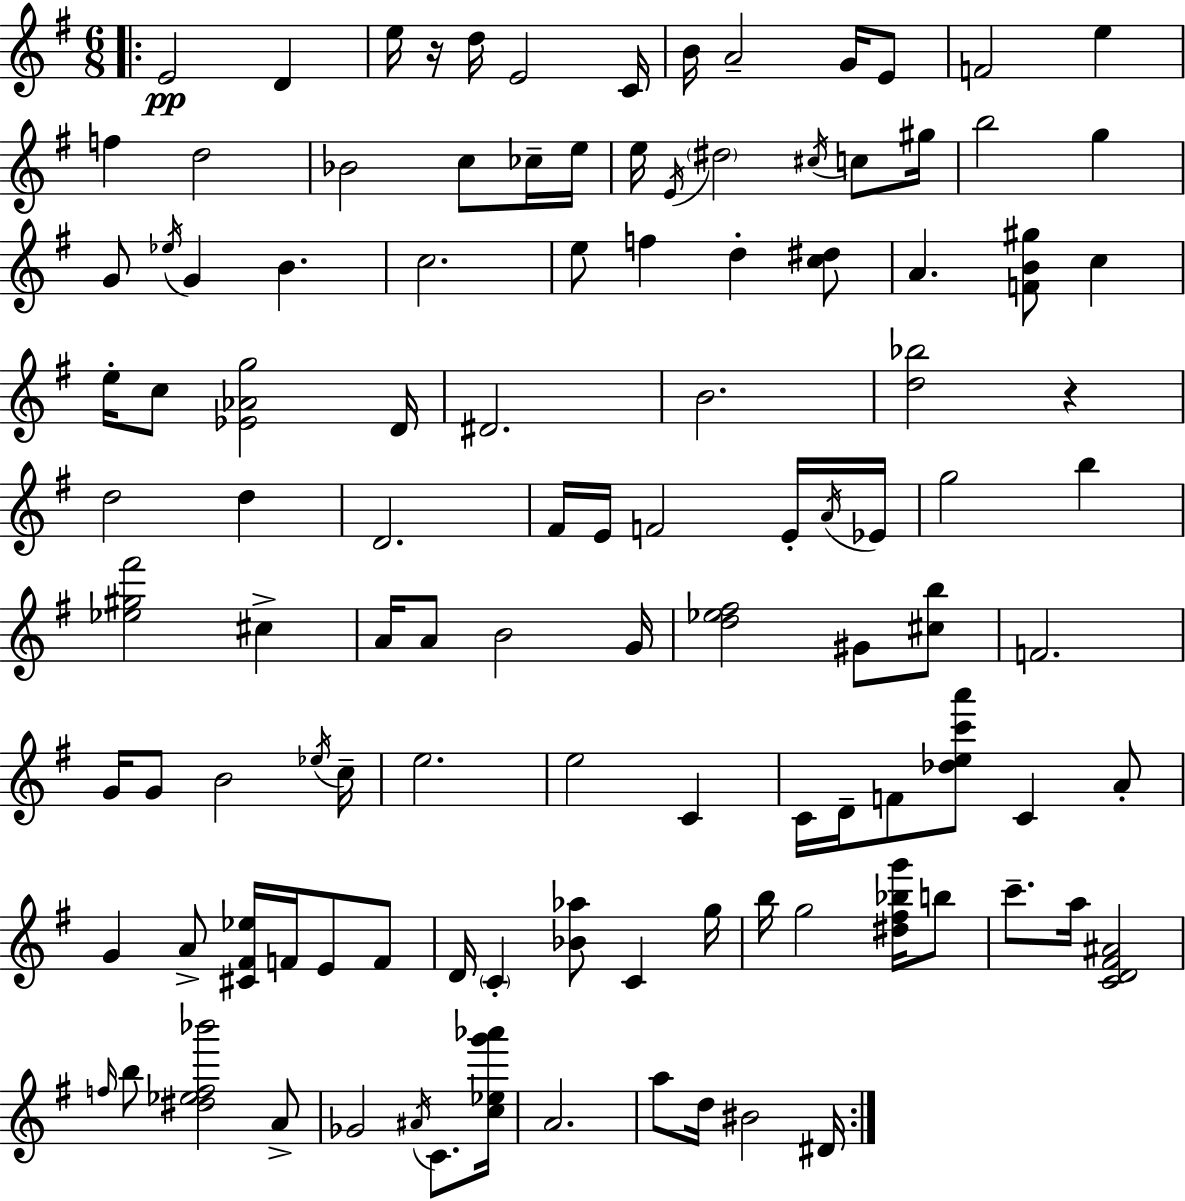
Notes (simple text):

E4/h D4/q E5/s R/s D5/s E4/h C4/s B4/s A4/h G4/s E4/e F4/h E5/q F5/q D5/h Bb4/h C5/e Cb5/s E5/s E5/s {E4/s} D#5/h {C#5/s} C5/e G#5/s B5/h G5/q G4/e {Eb5/s} G4/q B4/q. C5/h. E5/e F5/q D5/q [C5,D#5]/e A4/q. [F4,B4,G#5]/e C5/q E5/s C5/e [Eb4,Ab4,G5]/h D4/s D#4/h. B4/h. [D5,Bb5]/h R/q D5/h D5/q D4/h. F#4/s E4/s F4/h E4/s {A4/s} Eb4/s G5/h B5/q [Eb5,G#5,F#6]/h C#5/q A4/s A4/e B4/h G4/s [D5,Eb5,F#5]/h G#4/e [C#5,B5]/e F4/h. G4/s G4/e B4/h {Eb5/s} C5/s E5/h. E5/h C4/q C4/s D4/s F4/e [Db5,E5,C6,A6]/e C4/q A4/e G4/q A4/e [C#4,F#4,Eb5]/s F4/s E4/e F4/e D4/s C4/q [Bb4,Ab5]/e C4/q G5/s B5/s G5/h [D#5,F#5,Bb5,G6]/s B5/e C6/e. A5/s [C4,D4,F#4,A#4]/h {F5/s} B5/e [D#5,Eb5,F5,Bb6]/h A4/e Gb4/h {A#4/s} C4/e. [C5,Eb5,G6,Ab6]/s A4/h. A5/e D5/s B#4/h D#4/s